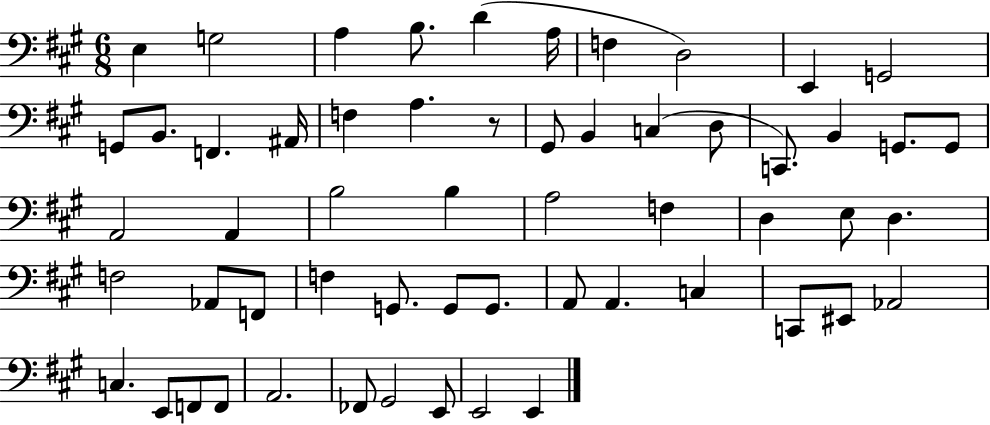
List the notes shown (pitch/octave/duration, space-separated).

E3/q G3/h A3/q B3/e. D4/q A3/s F3/q D3/h E2/q G2/h G2/e B2/e. F2/q. A#2/s F3/q A3/q. R/e G#2/e B2/q C3/q D3/e C2/e. B2/q G2/e. G2/e A2/h A2/q B3/h B3/q A3/h F3/q D3/q E3/e D3/q. F3/h Ab2/e F2/e F3/q G2/e. G2/e G2/e. A2/e A2/q. C3/q C2/e E#2/e Ab2/h C3/q. E2/e F2/e F2/e A2/h. Fb2/e G#2/h E2/e E2/h E2/q